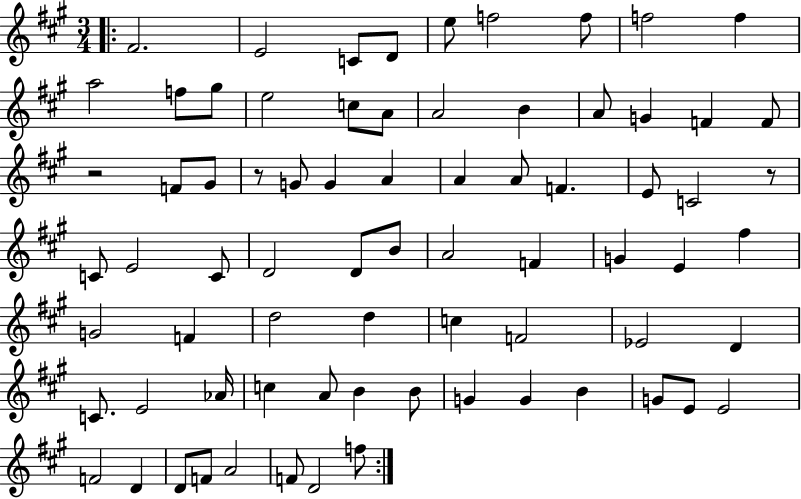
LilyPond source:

{
  \clef treble
  \numericTimeSignature
  \time 3/4
  \key a \major
  \repeat volta 2 { \bar ".|:" fis'2. | e'2 c'8 d'8 | e''8 f''2 f''8 | f''2 f''4 | \break a''2 f''8 gis''8 | e''2 c''8 a'8 | a'2 b'4 | a'8 g'4 f'4 f'8 | \break r2 f'8 gis'8 | r8 g'8 g'4 a'4 | a'4 a'8 f'4. | e'8 c'2 r8 | \break c'8 e'2 c'8 | d'2 d'8 b'8 | a'2 f'4 | g'4 e'4 fis''4 | \break g'2 f'4 | d''2 d''4 | c''4 f'2 | ees'2 d'4 | \break c'8. e'2 aes'16 | c''4 a'8 b'4 b'8 | g'4 g'4 b'4 | g'8 e'8 e'2 | \break f'2 d'4 | d'8 f'8 a'2 | f'8 d'2 f''8 | }
}